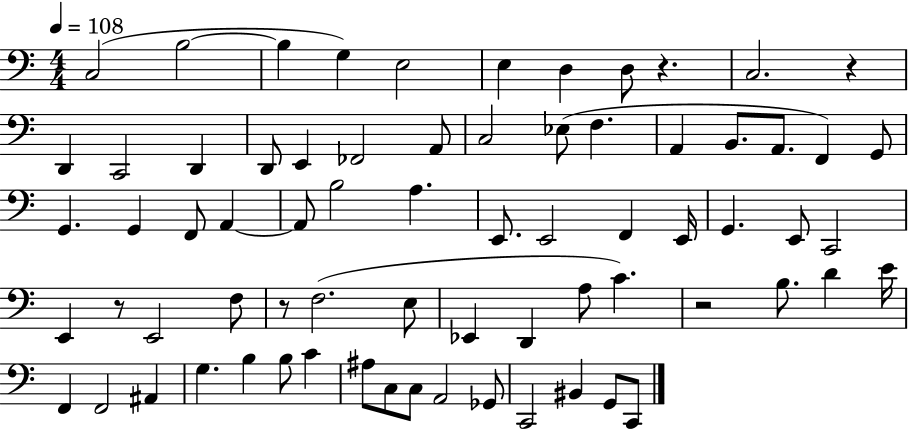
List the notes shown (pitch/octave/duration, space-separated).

C3/h B3/h B3/q G3/q E3/h E3/q D3/q D3/e R/q. C3/h. R/q D2/q C2/h D2/q D2/e E2/q Fb2/h A2/e C3/h Eb3/e F3/q. A2/q B2/e. A2/e. F2/q G2/e G2/q. G2/q F2/e A2/q A2/e B3/h A3/q. E2/e. E2/h F2/q E2/s G2/q. E2/e C2/h E2/q R/e E2/h F3/e R/e F3/h. E3/e Eb2/q D2/q A3/e C4/q. R/h B3/e. D4/q E4/s F2/q F2/h A#2/q G3/q. B3/q B3/e C4/q A#3/e C3/e C3/e A2/h Gb2/e C2/h B#2/q G2/e C2/e